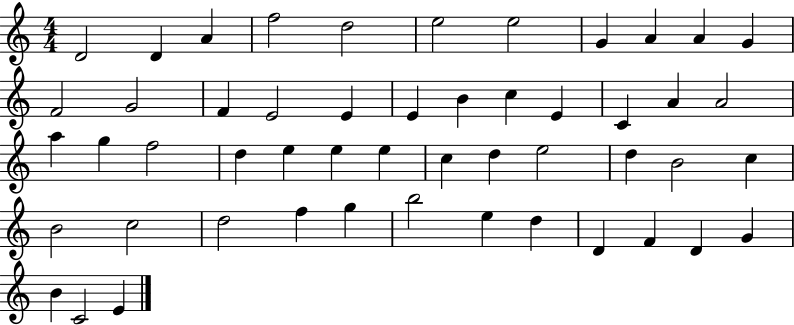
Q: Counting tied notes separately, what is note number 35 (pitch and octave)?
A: B4